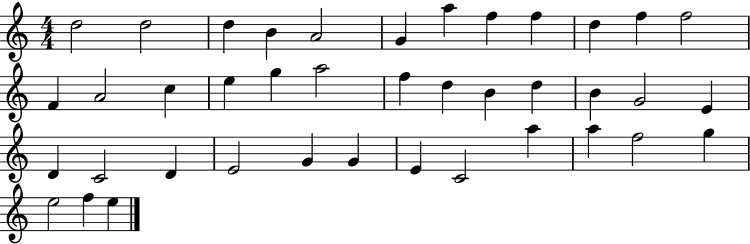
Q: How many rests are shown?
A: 0